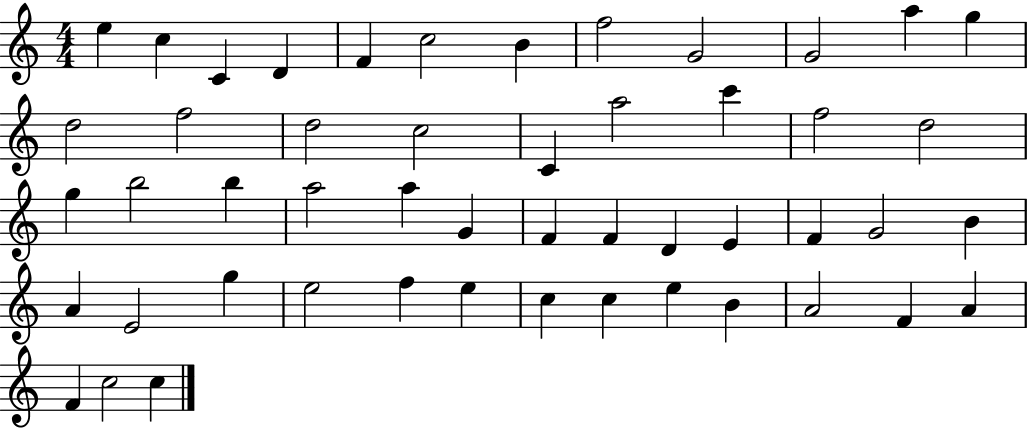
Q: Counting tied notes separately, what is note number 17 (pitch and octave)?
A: C4